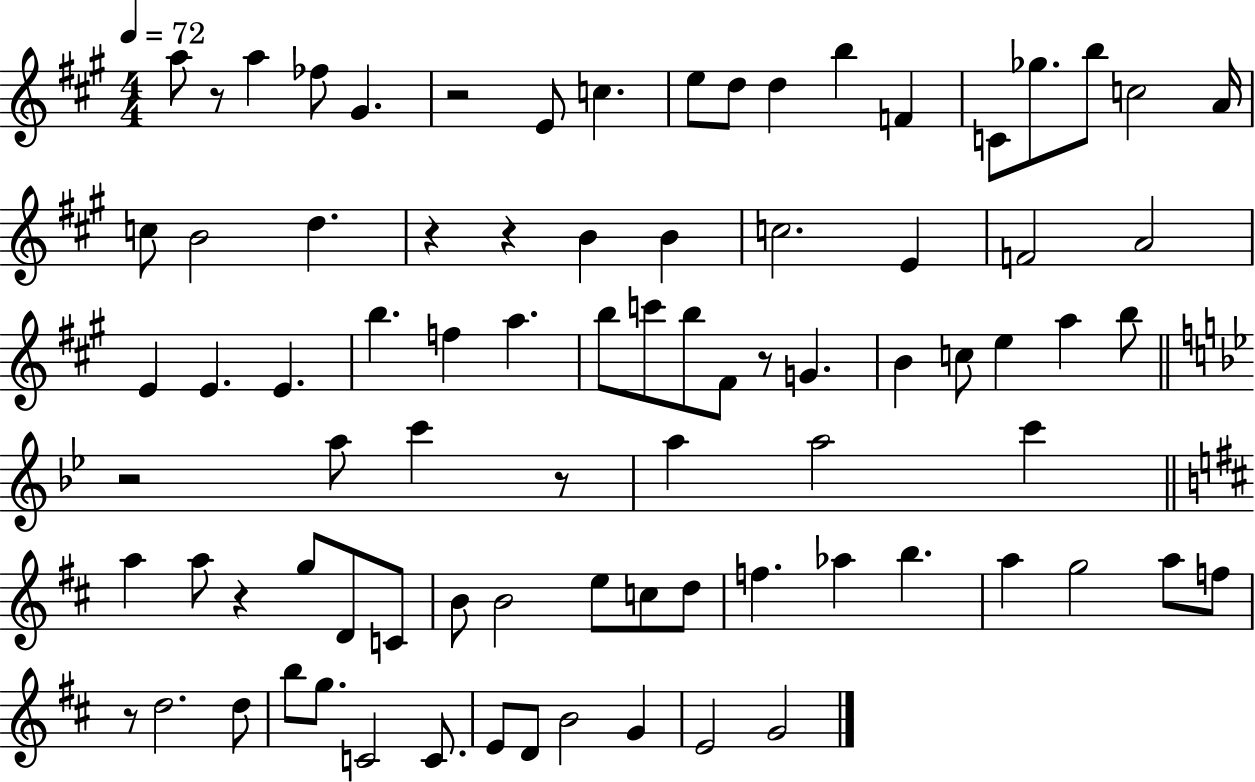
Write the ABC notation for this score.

X:1
T:
M:4/4
L:1/8
Q:1/4=72
K:A
a z a2 _f G3 | z4 E =c3 | e d d2 b2 =F2 | =C _g3/2 b =c4 A/2 |
=c B4 d3 | z2 z2 B2 B2 | =c6 E2 | =F4 A4 |
E2 E3 E3 | b3 =f2 a3 | b =c' b F z =G3 | B2 =c e2 a2 b ||
K:Gm
z4 a c'2 z | a2 a4 c'2 ||
K:D
a2 a z2 g D =C | B B4 e =c d | =f3 _a2 b3 | a2 g4 a =f |
z d6 d | b g3/2 =C4 =C3/2 | E D B4 G2 | E4 G4 |]